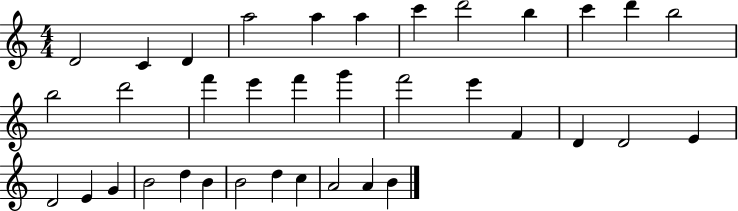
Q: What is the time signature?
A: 4/4